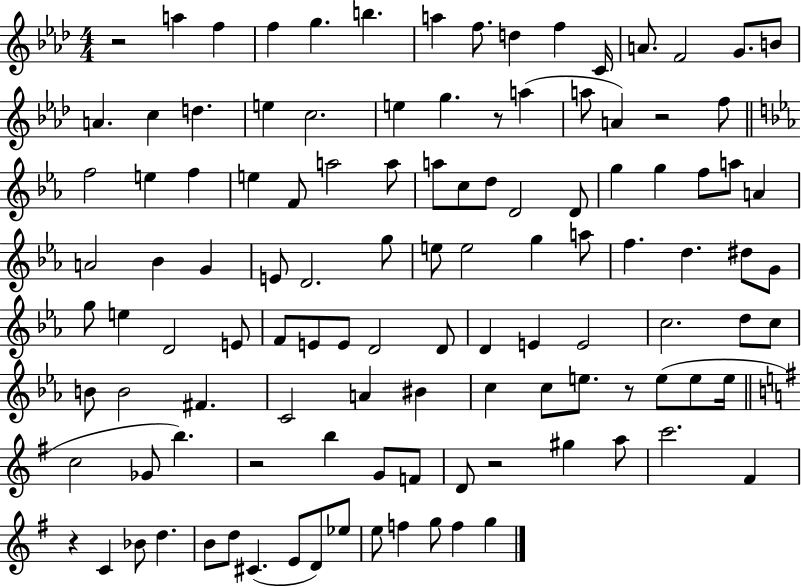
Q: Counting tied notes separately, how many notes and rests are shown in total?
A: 115